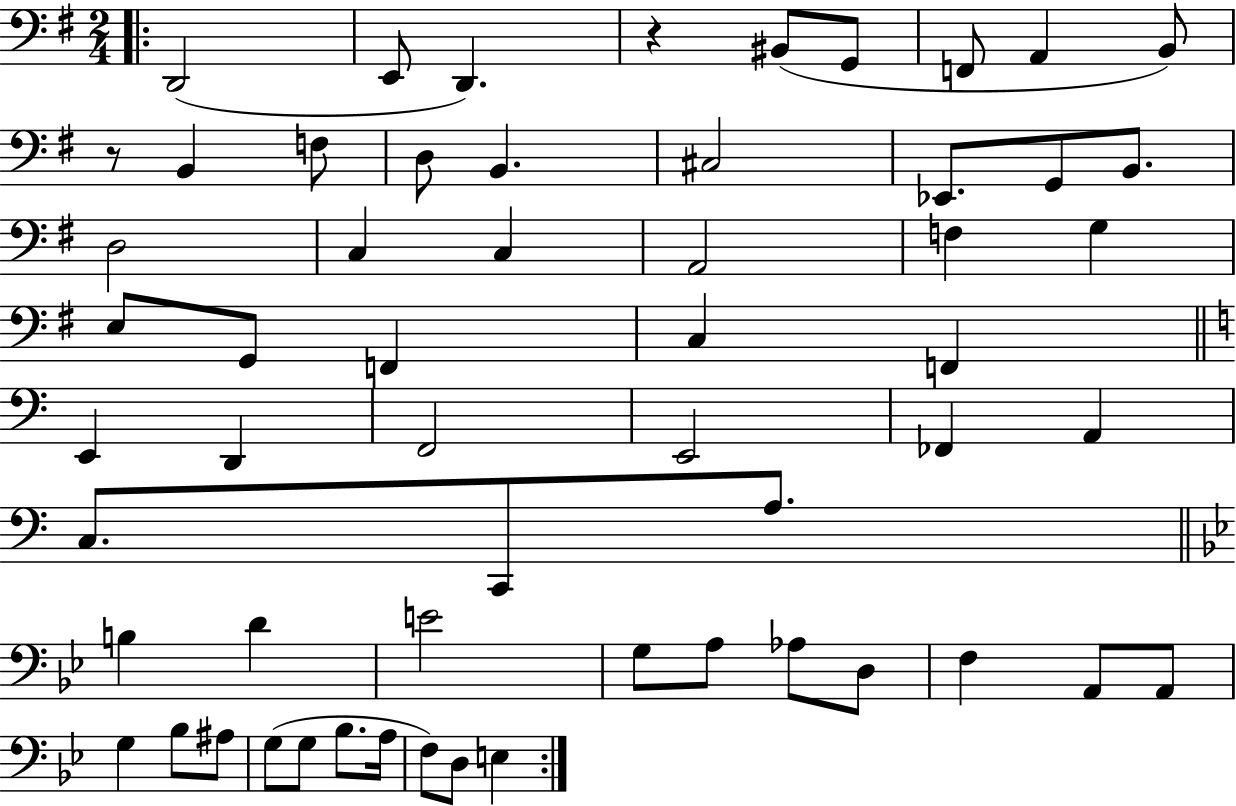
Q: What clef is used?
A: bass